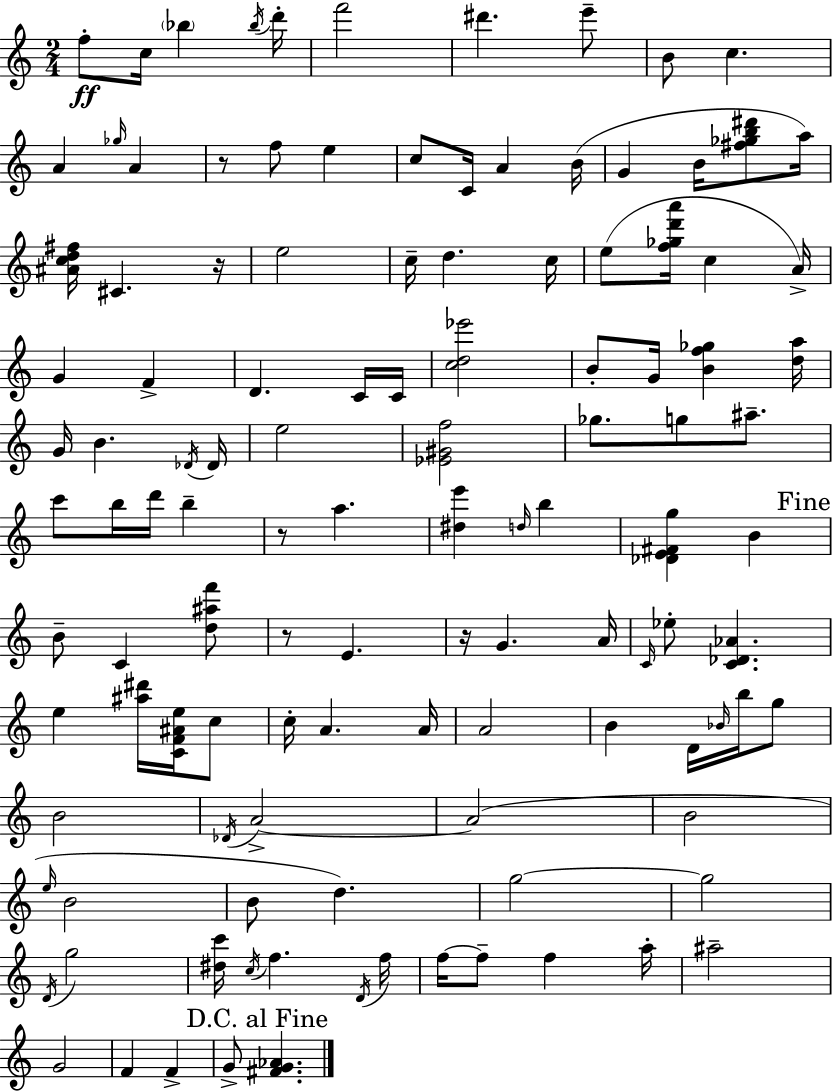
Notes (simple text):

F5/e C5/s Bb5/q {Bb5/s} D6/s F6/h D#6/q. E6/e B4/e C5/q. A4/q {Gb5/s} A4/q R/e F5/e E5/q C5/e C4/s A4/q B4/s G4/q B4/s [F#5,Gb5,B5,D#6]/e A5/s [A#4,C5,D5,F#5]/s C#4/q. R/s E5/h C5/s D5/q. C5/s E5/e [F5,Gb5,D6,A6]/s C5/q A4/s G4/q F4/q D4/q. C4/s C4/s [C5,D5,Eb6]/h B4/e G4/s [B4,F5,Gb5]/q [D5,A5]/s G4/s B4/q. {Db4/s} Db4/s E5/h [Eb4,G#4,F5]/h Gb5/e. G5/e A#5/e. C6/e B5/s D6/s B5/q R/e A5/q. [D#5,E6]/q {D5/s} B5/q [Db4,E4,F#4,G5]/q B4/q B4/e C4/q [D5,A#5,F6]/e R/e E4/q. R/s G4/q. A4/s {C4/s} Eb5/e [C4,Db4,Ab4]/q. E5/q [A#5,D#6]/s [C4,F4,A#4,E5]/s C5/e C5/s A4/q. A4/s A4/h B4/q D4/s {Bb4/s} B5/s G5/e B4/h {Db4/s} A4/h A4/h B4/h {E5/s} B4/h B4/e D5/q. G5/h G5/h {D4/s} G5/h [D#5,C6]/s {C5/s} F5/q. {D4/s} F5/s F5/s F5/e F5/q A5/s A#5/h G4/h F4/q F4/q G4/e [F#4,G4,Ab4]/q.